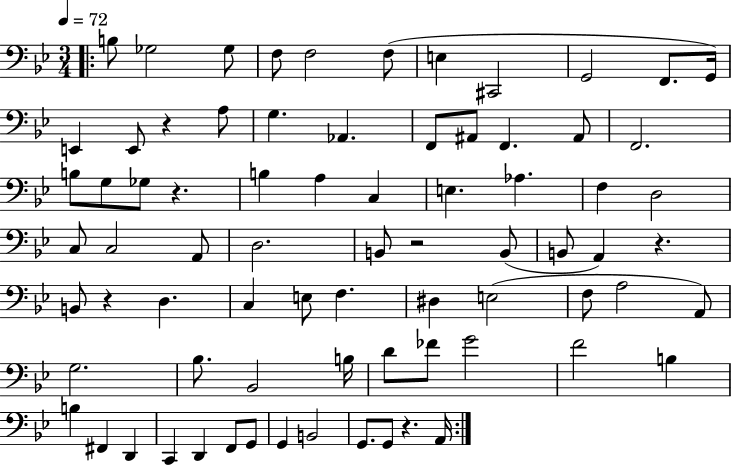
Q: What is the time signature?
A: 3/4